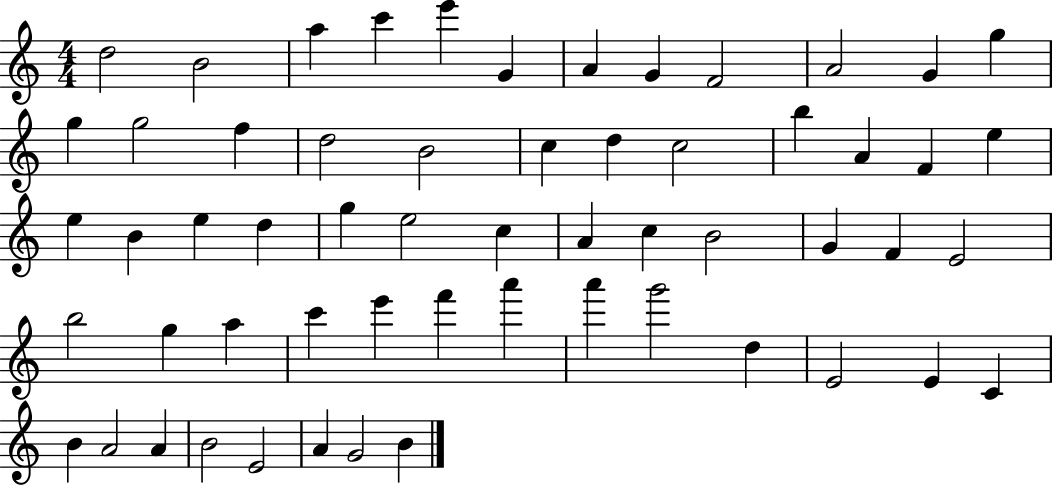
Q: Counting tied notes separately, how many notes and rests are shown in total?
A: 58